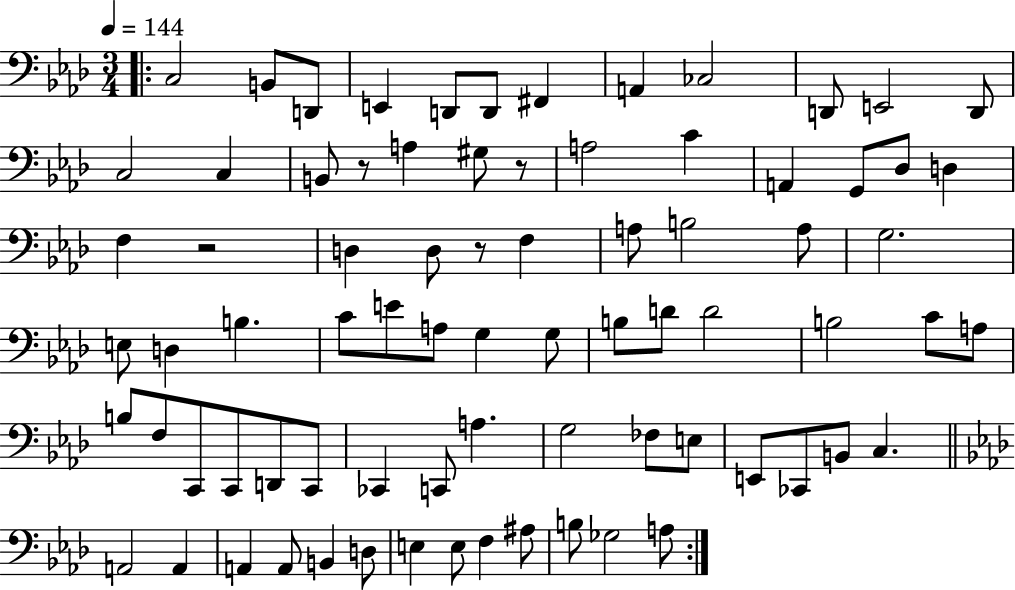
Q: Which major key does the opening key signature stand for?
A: Ab major